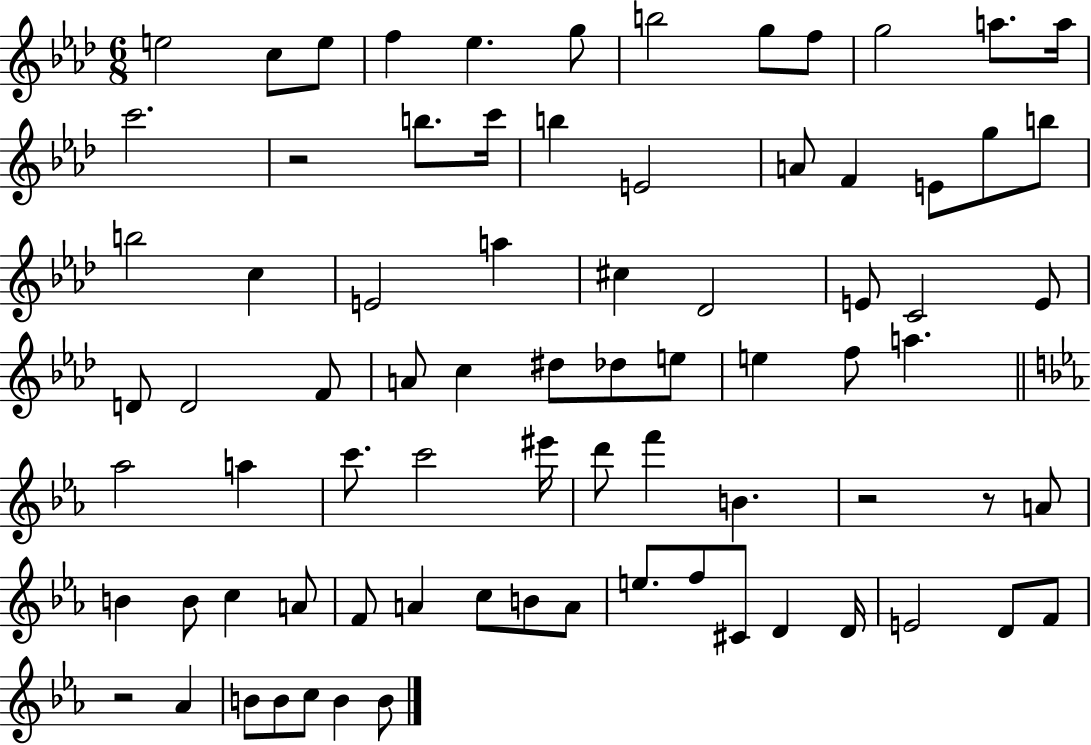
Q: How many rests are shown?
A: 4